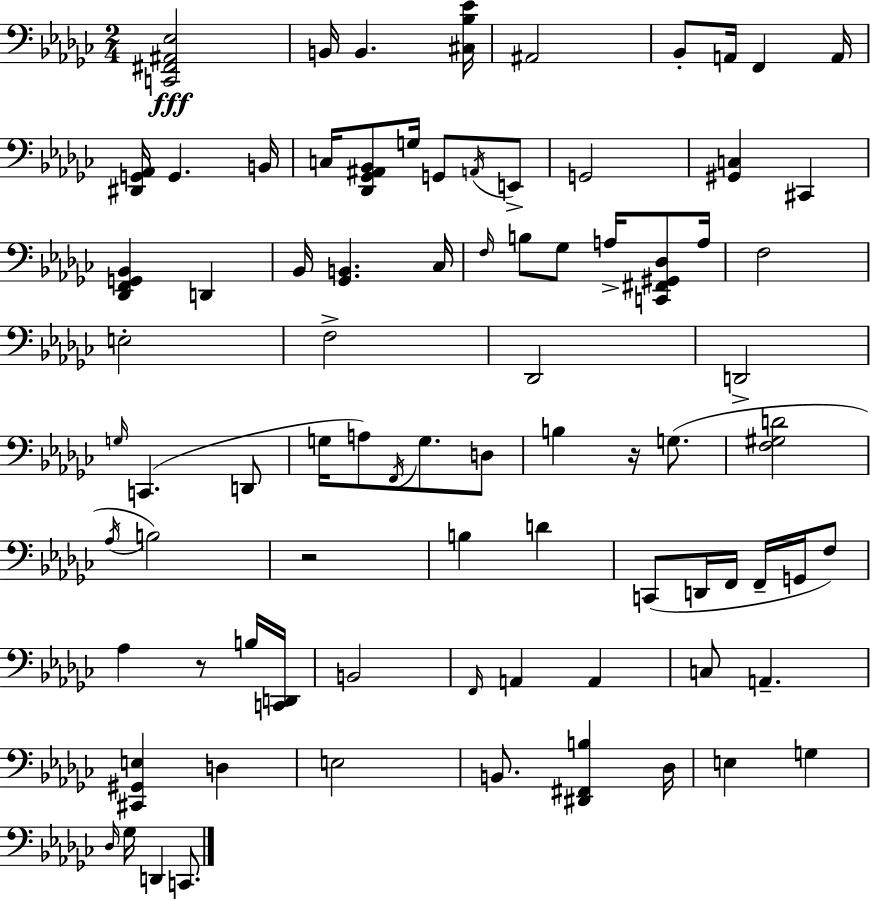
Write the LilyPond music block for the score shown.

{
  \clef bass
  \numericTimeSignature
  \time 2/4
  \key ees \minor
  <c, fis, ais, ees>2\fff | b,16 b,4. <cis bes ees'>16 | ais,2 | bes,8-. a,16 f,4 a,16 | \break <dis, g, aes,>16 g,4. b,16 | c16 <des, ges, ais, bes,>8 g16 g,8 \acciaccatura { a,16 } e,8-> | g,2 | <gis, c>4 cis,4 | \break <des, f, g, bes,>4 d,4 | bes,16 <ges, b,>4. ces16 | \grace { f16 } b8 ges8 a16-> <c, fis, gis, des>8 a16 | f2 | \break e2-. | f2-> | des,2 | d,2-> | \break \grace { g16 }( c,4. d,8 | g16 a8) \acciaccatura { f,16 } g8. d8 | b4 r16 g8.( | <f gis d'>2 | \break \acciaccatura { aes16 } b2) | r2 | b4 d'4 | c,8( d,16 f,16 f,16-- g,16 f8) | \break aes4 r8 b16 <c, d,>16 | b,2 | \grace { f,16 } a,4 a,4 | c8 a,4.-- | \break <cis, gis, e>4 d4 | e2 | b,8. <dis, fis, b>4 des16 | e4 g4 | \break \grace { des16 } ges16 d,4 c,8. | \bar "|."
}